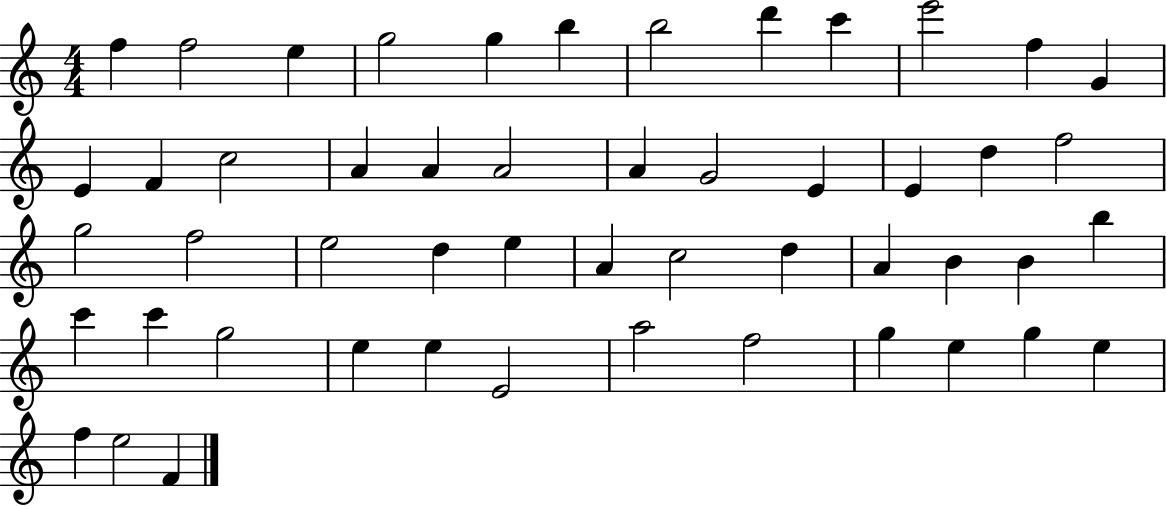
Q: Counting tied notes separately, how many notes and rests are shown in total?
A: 51